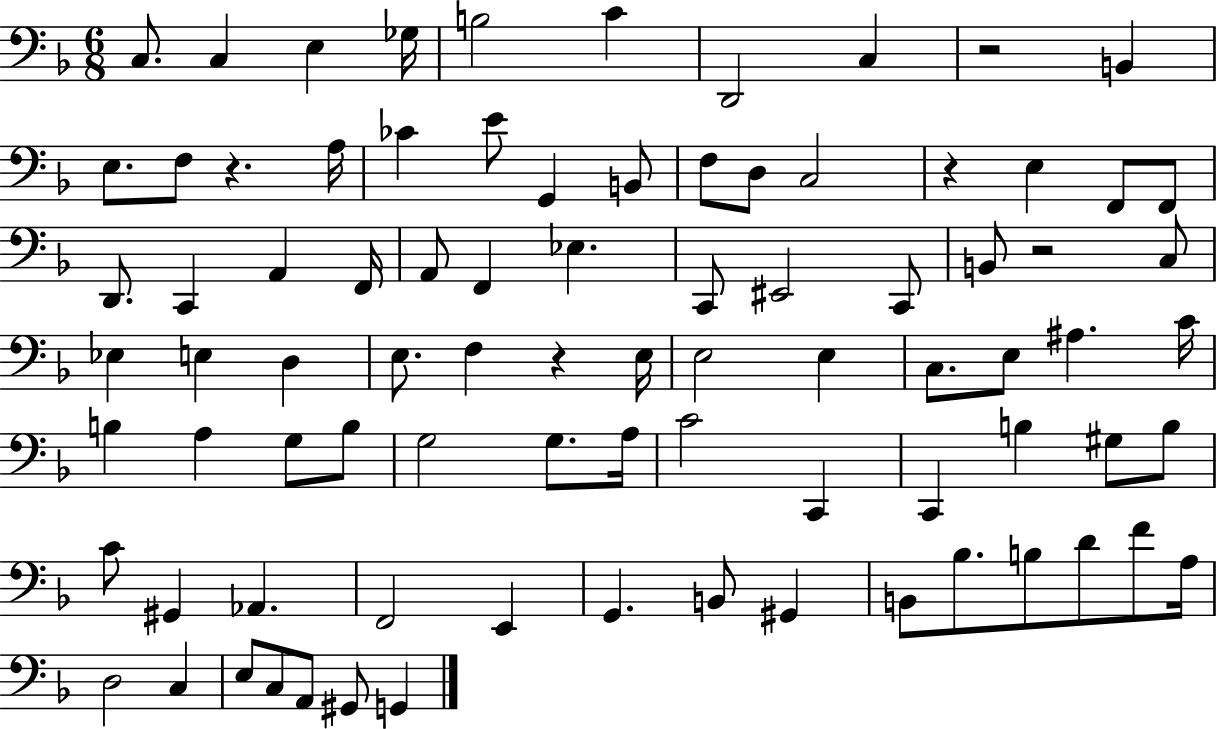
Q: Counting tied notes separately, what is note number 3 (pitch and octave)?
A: E3